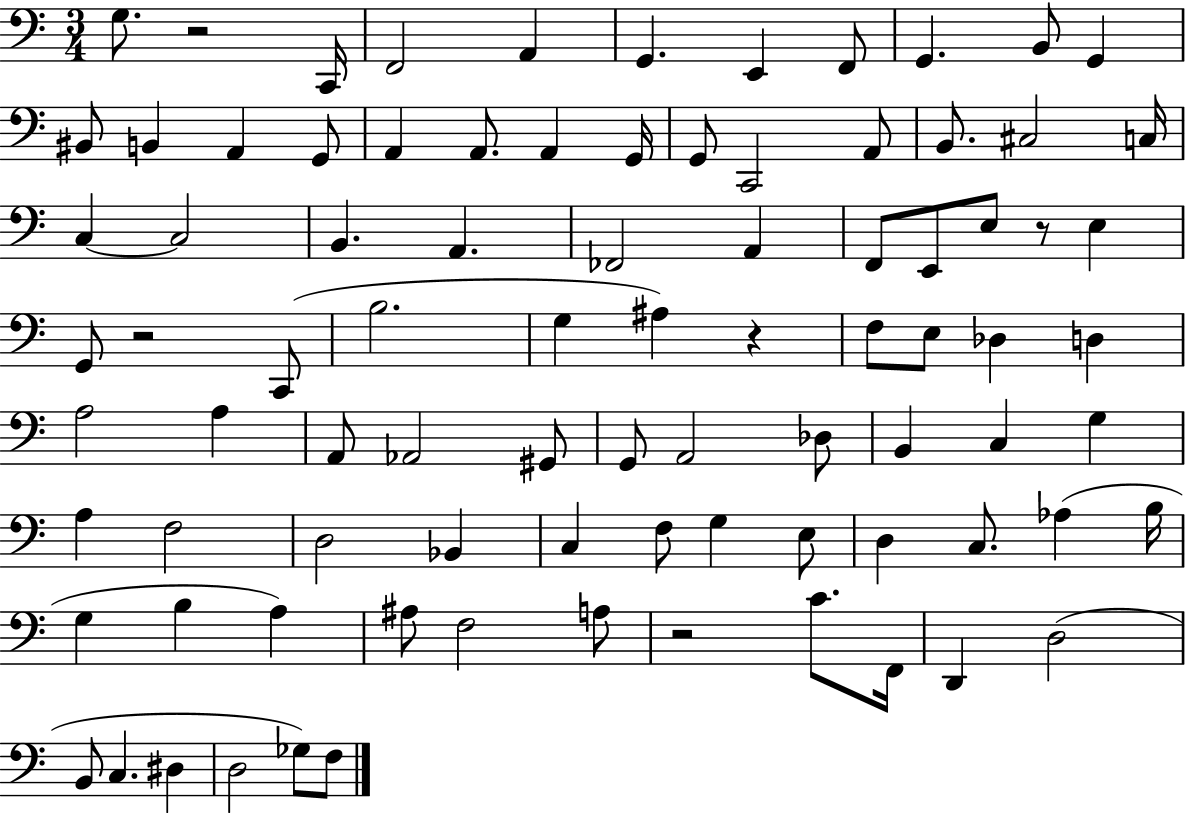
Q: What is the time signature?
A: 3/4